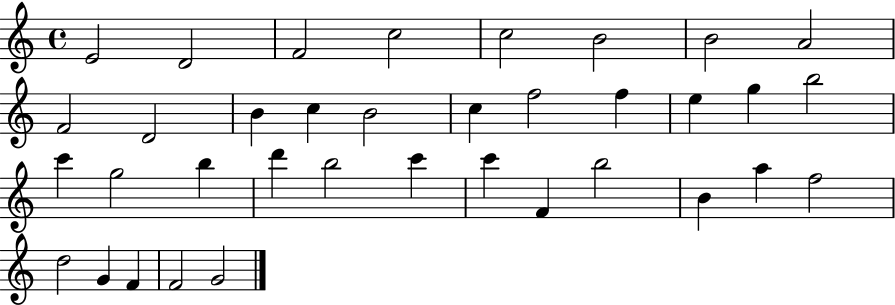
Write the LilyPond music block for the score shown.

{
  \clef treble
  \time 4/4
  \defaultTimeSignature
  \key c \major
  e'2 d'2 | f'2 c''2 | c''2 b'2 | b'2 a'2 | \break f'2 d'2 | b'4 c''4 b'2 | c''4 f''2 f''4 | e''4 g''4 b''2 | \break c'''4 g''2 b''4 | d'''4 b''2 c'''4 | c'''4 f'4 b''2 | b'4 a''4 f''2 | \break d''2 g'4 f'4 | f'2 g'2 | \bar "|."
}